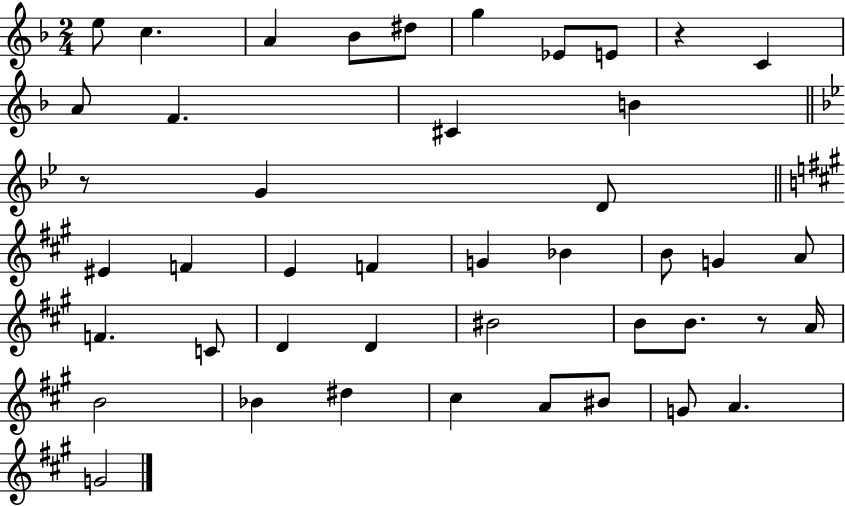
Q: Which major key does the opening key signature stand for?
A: F major